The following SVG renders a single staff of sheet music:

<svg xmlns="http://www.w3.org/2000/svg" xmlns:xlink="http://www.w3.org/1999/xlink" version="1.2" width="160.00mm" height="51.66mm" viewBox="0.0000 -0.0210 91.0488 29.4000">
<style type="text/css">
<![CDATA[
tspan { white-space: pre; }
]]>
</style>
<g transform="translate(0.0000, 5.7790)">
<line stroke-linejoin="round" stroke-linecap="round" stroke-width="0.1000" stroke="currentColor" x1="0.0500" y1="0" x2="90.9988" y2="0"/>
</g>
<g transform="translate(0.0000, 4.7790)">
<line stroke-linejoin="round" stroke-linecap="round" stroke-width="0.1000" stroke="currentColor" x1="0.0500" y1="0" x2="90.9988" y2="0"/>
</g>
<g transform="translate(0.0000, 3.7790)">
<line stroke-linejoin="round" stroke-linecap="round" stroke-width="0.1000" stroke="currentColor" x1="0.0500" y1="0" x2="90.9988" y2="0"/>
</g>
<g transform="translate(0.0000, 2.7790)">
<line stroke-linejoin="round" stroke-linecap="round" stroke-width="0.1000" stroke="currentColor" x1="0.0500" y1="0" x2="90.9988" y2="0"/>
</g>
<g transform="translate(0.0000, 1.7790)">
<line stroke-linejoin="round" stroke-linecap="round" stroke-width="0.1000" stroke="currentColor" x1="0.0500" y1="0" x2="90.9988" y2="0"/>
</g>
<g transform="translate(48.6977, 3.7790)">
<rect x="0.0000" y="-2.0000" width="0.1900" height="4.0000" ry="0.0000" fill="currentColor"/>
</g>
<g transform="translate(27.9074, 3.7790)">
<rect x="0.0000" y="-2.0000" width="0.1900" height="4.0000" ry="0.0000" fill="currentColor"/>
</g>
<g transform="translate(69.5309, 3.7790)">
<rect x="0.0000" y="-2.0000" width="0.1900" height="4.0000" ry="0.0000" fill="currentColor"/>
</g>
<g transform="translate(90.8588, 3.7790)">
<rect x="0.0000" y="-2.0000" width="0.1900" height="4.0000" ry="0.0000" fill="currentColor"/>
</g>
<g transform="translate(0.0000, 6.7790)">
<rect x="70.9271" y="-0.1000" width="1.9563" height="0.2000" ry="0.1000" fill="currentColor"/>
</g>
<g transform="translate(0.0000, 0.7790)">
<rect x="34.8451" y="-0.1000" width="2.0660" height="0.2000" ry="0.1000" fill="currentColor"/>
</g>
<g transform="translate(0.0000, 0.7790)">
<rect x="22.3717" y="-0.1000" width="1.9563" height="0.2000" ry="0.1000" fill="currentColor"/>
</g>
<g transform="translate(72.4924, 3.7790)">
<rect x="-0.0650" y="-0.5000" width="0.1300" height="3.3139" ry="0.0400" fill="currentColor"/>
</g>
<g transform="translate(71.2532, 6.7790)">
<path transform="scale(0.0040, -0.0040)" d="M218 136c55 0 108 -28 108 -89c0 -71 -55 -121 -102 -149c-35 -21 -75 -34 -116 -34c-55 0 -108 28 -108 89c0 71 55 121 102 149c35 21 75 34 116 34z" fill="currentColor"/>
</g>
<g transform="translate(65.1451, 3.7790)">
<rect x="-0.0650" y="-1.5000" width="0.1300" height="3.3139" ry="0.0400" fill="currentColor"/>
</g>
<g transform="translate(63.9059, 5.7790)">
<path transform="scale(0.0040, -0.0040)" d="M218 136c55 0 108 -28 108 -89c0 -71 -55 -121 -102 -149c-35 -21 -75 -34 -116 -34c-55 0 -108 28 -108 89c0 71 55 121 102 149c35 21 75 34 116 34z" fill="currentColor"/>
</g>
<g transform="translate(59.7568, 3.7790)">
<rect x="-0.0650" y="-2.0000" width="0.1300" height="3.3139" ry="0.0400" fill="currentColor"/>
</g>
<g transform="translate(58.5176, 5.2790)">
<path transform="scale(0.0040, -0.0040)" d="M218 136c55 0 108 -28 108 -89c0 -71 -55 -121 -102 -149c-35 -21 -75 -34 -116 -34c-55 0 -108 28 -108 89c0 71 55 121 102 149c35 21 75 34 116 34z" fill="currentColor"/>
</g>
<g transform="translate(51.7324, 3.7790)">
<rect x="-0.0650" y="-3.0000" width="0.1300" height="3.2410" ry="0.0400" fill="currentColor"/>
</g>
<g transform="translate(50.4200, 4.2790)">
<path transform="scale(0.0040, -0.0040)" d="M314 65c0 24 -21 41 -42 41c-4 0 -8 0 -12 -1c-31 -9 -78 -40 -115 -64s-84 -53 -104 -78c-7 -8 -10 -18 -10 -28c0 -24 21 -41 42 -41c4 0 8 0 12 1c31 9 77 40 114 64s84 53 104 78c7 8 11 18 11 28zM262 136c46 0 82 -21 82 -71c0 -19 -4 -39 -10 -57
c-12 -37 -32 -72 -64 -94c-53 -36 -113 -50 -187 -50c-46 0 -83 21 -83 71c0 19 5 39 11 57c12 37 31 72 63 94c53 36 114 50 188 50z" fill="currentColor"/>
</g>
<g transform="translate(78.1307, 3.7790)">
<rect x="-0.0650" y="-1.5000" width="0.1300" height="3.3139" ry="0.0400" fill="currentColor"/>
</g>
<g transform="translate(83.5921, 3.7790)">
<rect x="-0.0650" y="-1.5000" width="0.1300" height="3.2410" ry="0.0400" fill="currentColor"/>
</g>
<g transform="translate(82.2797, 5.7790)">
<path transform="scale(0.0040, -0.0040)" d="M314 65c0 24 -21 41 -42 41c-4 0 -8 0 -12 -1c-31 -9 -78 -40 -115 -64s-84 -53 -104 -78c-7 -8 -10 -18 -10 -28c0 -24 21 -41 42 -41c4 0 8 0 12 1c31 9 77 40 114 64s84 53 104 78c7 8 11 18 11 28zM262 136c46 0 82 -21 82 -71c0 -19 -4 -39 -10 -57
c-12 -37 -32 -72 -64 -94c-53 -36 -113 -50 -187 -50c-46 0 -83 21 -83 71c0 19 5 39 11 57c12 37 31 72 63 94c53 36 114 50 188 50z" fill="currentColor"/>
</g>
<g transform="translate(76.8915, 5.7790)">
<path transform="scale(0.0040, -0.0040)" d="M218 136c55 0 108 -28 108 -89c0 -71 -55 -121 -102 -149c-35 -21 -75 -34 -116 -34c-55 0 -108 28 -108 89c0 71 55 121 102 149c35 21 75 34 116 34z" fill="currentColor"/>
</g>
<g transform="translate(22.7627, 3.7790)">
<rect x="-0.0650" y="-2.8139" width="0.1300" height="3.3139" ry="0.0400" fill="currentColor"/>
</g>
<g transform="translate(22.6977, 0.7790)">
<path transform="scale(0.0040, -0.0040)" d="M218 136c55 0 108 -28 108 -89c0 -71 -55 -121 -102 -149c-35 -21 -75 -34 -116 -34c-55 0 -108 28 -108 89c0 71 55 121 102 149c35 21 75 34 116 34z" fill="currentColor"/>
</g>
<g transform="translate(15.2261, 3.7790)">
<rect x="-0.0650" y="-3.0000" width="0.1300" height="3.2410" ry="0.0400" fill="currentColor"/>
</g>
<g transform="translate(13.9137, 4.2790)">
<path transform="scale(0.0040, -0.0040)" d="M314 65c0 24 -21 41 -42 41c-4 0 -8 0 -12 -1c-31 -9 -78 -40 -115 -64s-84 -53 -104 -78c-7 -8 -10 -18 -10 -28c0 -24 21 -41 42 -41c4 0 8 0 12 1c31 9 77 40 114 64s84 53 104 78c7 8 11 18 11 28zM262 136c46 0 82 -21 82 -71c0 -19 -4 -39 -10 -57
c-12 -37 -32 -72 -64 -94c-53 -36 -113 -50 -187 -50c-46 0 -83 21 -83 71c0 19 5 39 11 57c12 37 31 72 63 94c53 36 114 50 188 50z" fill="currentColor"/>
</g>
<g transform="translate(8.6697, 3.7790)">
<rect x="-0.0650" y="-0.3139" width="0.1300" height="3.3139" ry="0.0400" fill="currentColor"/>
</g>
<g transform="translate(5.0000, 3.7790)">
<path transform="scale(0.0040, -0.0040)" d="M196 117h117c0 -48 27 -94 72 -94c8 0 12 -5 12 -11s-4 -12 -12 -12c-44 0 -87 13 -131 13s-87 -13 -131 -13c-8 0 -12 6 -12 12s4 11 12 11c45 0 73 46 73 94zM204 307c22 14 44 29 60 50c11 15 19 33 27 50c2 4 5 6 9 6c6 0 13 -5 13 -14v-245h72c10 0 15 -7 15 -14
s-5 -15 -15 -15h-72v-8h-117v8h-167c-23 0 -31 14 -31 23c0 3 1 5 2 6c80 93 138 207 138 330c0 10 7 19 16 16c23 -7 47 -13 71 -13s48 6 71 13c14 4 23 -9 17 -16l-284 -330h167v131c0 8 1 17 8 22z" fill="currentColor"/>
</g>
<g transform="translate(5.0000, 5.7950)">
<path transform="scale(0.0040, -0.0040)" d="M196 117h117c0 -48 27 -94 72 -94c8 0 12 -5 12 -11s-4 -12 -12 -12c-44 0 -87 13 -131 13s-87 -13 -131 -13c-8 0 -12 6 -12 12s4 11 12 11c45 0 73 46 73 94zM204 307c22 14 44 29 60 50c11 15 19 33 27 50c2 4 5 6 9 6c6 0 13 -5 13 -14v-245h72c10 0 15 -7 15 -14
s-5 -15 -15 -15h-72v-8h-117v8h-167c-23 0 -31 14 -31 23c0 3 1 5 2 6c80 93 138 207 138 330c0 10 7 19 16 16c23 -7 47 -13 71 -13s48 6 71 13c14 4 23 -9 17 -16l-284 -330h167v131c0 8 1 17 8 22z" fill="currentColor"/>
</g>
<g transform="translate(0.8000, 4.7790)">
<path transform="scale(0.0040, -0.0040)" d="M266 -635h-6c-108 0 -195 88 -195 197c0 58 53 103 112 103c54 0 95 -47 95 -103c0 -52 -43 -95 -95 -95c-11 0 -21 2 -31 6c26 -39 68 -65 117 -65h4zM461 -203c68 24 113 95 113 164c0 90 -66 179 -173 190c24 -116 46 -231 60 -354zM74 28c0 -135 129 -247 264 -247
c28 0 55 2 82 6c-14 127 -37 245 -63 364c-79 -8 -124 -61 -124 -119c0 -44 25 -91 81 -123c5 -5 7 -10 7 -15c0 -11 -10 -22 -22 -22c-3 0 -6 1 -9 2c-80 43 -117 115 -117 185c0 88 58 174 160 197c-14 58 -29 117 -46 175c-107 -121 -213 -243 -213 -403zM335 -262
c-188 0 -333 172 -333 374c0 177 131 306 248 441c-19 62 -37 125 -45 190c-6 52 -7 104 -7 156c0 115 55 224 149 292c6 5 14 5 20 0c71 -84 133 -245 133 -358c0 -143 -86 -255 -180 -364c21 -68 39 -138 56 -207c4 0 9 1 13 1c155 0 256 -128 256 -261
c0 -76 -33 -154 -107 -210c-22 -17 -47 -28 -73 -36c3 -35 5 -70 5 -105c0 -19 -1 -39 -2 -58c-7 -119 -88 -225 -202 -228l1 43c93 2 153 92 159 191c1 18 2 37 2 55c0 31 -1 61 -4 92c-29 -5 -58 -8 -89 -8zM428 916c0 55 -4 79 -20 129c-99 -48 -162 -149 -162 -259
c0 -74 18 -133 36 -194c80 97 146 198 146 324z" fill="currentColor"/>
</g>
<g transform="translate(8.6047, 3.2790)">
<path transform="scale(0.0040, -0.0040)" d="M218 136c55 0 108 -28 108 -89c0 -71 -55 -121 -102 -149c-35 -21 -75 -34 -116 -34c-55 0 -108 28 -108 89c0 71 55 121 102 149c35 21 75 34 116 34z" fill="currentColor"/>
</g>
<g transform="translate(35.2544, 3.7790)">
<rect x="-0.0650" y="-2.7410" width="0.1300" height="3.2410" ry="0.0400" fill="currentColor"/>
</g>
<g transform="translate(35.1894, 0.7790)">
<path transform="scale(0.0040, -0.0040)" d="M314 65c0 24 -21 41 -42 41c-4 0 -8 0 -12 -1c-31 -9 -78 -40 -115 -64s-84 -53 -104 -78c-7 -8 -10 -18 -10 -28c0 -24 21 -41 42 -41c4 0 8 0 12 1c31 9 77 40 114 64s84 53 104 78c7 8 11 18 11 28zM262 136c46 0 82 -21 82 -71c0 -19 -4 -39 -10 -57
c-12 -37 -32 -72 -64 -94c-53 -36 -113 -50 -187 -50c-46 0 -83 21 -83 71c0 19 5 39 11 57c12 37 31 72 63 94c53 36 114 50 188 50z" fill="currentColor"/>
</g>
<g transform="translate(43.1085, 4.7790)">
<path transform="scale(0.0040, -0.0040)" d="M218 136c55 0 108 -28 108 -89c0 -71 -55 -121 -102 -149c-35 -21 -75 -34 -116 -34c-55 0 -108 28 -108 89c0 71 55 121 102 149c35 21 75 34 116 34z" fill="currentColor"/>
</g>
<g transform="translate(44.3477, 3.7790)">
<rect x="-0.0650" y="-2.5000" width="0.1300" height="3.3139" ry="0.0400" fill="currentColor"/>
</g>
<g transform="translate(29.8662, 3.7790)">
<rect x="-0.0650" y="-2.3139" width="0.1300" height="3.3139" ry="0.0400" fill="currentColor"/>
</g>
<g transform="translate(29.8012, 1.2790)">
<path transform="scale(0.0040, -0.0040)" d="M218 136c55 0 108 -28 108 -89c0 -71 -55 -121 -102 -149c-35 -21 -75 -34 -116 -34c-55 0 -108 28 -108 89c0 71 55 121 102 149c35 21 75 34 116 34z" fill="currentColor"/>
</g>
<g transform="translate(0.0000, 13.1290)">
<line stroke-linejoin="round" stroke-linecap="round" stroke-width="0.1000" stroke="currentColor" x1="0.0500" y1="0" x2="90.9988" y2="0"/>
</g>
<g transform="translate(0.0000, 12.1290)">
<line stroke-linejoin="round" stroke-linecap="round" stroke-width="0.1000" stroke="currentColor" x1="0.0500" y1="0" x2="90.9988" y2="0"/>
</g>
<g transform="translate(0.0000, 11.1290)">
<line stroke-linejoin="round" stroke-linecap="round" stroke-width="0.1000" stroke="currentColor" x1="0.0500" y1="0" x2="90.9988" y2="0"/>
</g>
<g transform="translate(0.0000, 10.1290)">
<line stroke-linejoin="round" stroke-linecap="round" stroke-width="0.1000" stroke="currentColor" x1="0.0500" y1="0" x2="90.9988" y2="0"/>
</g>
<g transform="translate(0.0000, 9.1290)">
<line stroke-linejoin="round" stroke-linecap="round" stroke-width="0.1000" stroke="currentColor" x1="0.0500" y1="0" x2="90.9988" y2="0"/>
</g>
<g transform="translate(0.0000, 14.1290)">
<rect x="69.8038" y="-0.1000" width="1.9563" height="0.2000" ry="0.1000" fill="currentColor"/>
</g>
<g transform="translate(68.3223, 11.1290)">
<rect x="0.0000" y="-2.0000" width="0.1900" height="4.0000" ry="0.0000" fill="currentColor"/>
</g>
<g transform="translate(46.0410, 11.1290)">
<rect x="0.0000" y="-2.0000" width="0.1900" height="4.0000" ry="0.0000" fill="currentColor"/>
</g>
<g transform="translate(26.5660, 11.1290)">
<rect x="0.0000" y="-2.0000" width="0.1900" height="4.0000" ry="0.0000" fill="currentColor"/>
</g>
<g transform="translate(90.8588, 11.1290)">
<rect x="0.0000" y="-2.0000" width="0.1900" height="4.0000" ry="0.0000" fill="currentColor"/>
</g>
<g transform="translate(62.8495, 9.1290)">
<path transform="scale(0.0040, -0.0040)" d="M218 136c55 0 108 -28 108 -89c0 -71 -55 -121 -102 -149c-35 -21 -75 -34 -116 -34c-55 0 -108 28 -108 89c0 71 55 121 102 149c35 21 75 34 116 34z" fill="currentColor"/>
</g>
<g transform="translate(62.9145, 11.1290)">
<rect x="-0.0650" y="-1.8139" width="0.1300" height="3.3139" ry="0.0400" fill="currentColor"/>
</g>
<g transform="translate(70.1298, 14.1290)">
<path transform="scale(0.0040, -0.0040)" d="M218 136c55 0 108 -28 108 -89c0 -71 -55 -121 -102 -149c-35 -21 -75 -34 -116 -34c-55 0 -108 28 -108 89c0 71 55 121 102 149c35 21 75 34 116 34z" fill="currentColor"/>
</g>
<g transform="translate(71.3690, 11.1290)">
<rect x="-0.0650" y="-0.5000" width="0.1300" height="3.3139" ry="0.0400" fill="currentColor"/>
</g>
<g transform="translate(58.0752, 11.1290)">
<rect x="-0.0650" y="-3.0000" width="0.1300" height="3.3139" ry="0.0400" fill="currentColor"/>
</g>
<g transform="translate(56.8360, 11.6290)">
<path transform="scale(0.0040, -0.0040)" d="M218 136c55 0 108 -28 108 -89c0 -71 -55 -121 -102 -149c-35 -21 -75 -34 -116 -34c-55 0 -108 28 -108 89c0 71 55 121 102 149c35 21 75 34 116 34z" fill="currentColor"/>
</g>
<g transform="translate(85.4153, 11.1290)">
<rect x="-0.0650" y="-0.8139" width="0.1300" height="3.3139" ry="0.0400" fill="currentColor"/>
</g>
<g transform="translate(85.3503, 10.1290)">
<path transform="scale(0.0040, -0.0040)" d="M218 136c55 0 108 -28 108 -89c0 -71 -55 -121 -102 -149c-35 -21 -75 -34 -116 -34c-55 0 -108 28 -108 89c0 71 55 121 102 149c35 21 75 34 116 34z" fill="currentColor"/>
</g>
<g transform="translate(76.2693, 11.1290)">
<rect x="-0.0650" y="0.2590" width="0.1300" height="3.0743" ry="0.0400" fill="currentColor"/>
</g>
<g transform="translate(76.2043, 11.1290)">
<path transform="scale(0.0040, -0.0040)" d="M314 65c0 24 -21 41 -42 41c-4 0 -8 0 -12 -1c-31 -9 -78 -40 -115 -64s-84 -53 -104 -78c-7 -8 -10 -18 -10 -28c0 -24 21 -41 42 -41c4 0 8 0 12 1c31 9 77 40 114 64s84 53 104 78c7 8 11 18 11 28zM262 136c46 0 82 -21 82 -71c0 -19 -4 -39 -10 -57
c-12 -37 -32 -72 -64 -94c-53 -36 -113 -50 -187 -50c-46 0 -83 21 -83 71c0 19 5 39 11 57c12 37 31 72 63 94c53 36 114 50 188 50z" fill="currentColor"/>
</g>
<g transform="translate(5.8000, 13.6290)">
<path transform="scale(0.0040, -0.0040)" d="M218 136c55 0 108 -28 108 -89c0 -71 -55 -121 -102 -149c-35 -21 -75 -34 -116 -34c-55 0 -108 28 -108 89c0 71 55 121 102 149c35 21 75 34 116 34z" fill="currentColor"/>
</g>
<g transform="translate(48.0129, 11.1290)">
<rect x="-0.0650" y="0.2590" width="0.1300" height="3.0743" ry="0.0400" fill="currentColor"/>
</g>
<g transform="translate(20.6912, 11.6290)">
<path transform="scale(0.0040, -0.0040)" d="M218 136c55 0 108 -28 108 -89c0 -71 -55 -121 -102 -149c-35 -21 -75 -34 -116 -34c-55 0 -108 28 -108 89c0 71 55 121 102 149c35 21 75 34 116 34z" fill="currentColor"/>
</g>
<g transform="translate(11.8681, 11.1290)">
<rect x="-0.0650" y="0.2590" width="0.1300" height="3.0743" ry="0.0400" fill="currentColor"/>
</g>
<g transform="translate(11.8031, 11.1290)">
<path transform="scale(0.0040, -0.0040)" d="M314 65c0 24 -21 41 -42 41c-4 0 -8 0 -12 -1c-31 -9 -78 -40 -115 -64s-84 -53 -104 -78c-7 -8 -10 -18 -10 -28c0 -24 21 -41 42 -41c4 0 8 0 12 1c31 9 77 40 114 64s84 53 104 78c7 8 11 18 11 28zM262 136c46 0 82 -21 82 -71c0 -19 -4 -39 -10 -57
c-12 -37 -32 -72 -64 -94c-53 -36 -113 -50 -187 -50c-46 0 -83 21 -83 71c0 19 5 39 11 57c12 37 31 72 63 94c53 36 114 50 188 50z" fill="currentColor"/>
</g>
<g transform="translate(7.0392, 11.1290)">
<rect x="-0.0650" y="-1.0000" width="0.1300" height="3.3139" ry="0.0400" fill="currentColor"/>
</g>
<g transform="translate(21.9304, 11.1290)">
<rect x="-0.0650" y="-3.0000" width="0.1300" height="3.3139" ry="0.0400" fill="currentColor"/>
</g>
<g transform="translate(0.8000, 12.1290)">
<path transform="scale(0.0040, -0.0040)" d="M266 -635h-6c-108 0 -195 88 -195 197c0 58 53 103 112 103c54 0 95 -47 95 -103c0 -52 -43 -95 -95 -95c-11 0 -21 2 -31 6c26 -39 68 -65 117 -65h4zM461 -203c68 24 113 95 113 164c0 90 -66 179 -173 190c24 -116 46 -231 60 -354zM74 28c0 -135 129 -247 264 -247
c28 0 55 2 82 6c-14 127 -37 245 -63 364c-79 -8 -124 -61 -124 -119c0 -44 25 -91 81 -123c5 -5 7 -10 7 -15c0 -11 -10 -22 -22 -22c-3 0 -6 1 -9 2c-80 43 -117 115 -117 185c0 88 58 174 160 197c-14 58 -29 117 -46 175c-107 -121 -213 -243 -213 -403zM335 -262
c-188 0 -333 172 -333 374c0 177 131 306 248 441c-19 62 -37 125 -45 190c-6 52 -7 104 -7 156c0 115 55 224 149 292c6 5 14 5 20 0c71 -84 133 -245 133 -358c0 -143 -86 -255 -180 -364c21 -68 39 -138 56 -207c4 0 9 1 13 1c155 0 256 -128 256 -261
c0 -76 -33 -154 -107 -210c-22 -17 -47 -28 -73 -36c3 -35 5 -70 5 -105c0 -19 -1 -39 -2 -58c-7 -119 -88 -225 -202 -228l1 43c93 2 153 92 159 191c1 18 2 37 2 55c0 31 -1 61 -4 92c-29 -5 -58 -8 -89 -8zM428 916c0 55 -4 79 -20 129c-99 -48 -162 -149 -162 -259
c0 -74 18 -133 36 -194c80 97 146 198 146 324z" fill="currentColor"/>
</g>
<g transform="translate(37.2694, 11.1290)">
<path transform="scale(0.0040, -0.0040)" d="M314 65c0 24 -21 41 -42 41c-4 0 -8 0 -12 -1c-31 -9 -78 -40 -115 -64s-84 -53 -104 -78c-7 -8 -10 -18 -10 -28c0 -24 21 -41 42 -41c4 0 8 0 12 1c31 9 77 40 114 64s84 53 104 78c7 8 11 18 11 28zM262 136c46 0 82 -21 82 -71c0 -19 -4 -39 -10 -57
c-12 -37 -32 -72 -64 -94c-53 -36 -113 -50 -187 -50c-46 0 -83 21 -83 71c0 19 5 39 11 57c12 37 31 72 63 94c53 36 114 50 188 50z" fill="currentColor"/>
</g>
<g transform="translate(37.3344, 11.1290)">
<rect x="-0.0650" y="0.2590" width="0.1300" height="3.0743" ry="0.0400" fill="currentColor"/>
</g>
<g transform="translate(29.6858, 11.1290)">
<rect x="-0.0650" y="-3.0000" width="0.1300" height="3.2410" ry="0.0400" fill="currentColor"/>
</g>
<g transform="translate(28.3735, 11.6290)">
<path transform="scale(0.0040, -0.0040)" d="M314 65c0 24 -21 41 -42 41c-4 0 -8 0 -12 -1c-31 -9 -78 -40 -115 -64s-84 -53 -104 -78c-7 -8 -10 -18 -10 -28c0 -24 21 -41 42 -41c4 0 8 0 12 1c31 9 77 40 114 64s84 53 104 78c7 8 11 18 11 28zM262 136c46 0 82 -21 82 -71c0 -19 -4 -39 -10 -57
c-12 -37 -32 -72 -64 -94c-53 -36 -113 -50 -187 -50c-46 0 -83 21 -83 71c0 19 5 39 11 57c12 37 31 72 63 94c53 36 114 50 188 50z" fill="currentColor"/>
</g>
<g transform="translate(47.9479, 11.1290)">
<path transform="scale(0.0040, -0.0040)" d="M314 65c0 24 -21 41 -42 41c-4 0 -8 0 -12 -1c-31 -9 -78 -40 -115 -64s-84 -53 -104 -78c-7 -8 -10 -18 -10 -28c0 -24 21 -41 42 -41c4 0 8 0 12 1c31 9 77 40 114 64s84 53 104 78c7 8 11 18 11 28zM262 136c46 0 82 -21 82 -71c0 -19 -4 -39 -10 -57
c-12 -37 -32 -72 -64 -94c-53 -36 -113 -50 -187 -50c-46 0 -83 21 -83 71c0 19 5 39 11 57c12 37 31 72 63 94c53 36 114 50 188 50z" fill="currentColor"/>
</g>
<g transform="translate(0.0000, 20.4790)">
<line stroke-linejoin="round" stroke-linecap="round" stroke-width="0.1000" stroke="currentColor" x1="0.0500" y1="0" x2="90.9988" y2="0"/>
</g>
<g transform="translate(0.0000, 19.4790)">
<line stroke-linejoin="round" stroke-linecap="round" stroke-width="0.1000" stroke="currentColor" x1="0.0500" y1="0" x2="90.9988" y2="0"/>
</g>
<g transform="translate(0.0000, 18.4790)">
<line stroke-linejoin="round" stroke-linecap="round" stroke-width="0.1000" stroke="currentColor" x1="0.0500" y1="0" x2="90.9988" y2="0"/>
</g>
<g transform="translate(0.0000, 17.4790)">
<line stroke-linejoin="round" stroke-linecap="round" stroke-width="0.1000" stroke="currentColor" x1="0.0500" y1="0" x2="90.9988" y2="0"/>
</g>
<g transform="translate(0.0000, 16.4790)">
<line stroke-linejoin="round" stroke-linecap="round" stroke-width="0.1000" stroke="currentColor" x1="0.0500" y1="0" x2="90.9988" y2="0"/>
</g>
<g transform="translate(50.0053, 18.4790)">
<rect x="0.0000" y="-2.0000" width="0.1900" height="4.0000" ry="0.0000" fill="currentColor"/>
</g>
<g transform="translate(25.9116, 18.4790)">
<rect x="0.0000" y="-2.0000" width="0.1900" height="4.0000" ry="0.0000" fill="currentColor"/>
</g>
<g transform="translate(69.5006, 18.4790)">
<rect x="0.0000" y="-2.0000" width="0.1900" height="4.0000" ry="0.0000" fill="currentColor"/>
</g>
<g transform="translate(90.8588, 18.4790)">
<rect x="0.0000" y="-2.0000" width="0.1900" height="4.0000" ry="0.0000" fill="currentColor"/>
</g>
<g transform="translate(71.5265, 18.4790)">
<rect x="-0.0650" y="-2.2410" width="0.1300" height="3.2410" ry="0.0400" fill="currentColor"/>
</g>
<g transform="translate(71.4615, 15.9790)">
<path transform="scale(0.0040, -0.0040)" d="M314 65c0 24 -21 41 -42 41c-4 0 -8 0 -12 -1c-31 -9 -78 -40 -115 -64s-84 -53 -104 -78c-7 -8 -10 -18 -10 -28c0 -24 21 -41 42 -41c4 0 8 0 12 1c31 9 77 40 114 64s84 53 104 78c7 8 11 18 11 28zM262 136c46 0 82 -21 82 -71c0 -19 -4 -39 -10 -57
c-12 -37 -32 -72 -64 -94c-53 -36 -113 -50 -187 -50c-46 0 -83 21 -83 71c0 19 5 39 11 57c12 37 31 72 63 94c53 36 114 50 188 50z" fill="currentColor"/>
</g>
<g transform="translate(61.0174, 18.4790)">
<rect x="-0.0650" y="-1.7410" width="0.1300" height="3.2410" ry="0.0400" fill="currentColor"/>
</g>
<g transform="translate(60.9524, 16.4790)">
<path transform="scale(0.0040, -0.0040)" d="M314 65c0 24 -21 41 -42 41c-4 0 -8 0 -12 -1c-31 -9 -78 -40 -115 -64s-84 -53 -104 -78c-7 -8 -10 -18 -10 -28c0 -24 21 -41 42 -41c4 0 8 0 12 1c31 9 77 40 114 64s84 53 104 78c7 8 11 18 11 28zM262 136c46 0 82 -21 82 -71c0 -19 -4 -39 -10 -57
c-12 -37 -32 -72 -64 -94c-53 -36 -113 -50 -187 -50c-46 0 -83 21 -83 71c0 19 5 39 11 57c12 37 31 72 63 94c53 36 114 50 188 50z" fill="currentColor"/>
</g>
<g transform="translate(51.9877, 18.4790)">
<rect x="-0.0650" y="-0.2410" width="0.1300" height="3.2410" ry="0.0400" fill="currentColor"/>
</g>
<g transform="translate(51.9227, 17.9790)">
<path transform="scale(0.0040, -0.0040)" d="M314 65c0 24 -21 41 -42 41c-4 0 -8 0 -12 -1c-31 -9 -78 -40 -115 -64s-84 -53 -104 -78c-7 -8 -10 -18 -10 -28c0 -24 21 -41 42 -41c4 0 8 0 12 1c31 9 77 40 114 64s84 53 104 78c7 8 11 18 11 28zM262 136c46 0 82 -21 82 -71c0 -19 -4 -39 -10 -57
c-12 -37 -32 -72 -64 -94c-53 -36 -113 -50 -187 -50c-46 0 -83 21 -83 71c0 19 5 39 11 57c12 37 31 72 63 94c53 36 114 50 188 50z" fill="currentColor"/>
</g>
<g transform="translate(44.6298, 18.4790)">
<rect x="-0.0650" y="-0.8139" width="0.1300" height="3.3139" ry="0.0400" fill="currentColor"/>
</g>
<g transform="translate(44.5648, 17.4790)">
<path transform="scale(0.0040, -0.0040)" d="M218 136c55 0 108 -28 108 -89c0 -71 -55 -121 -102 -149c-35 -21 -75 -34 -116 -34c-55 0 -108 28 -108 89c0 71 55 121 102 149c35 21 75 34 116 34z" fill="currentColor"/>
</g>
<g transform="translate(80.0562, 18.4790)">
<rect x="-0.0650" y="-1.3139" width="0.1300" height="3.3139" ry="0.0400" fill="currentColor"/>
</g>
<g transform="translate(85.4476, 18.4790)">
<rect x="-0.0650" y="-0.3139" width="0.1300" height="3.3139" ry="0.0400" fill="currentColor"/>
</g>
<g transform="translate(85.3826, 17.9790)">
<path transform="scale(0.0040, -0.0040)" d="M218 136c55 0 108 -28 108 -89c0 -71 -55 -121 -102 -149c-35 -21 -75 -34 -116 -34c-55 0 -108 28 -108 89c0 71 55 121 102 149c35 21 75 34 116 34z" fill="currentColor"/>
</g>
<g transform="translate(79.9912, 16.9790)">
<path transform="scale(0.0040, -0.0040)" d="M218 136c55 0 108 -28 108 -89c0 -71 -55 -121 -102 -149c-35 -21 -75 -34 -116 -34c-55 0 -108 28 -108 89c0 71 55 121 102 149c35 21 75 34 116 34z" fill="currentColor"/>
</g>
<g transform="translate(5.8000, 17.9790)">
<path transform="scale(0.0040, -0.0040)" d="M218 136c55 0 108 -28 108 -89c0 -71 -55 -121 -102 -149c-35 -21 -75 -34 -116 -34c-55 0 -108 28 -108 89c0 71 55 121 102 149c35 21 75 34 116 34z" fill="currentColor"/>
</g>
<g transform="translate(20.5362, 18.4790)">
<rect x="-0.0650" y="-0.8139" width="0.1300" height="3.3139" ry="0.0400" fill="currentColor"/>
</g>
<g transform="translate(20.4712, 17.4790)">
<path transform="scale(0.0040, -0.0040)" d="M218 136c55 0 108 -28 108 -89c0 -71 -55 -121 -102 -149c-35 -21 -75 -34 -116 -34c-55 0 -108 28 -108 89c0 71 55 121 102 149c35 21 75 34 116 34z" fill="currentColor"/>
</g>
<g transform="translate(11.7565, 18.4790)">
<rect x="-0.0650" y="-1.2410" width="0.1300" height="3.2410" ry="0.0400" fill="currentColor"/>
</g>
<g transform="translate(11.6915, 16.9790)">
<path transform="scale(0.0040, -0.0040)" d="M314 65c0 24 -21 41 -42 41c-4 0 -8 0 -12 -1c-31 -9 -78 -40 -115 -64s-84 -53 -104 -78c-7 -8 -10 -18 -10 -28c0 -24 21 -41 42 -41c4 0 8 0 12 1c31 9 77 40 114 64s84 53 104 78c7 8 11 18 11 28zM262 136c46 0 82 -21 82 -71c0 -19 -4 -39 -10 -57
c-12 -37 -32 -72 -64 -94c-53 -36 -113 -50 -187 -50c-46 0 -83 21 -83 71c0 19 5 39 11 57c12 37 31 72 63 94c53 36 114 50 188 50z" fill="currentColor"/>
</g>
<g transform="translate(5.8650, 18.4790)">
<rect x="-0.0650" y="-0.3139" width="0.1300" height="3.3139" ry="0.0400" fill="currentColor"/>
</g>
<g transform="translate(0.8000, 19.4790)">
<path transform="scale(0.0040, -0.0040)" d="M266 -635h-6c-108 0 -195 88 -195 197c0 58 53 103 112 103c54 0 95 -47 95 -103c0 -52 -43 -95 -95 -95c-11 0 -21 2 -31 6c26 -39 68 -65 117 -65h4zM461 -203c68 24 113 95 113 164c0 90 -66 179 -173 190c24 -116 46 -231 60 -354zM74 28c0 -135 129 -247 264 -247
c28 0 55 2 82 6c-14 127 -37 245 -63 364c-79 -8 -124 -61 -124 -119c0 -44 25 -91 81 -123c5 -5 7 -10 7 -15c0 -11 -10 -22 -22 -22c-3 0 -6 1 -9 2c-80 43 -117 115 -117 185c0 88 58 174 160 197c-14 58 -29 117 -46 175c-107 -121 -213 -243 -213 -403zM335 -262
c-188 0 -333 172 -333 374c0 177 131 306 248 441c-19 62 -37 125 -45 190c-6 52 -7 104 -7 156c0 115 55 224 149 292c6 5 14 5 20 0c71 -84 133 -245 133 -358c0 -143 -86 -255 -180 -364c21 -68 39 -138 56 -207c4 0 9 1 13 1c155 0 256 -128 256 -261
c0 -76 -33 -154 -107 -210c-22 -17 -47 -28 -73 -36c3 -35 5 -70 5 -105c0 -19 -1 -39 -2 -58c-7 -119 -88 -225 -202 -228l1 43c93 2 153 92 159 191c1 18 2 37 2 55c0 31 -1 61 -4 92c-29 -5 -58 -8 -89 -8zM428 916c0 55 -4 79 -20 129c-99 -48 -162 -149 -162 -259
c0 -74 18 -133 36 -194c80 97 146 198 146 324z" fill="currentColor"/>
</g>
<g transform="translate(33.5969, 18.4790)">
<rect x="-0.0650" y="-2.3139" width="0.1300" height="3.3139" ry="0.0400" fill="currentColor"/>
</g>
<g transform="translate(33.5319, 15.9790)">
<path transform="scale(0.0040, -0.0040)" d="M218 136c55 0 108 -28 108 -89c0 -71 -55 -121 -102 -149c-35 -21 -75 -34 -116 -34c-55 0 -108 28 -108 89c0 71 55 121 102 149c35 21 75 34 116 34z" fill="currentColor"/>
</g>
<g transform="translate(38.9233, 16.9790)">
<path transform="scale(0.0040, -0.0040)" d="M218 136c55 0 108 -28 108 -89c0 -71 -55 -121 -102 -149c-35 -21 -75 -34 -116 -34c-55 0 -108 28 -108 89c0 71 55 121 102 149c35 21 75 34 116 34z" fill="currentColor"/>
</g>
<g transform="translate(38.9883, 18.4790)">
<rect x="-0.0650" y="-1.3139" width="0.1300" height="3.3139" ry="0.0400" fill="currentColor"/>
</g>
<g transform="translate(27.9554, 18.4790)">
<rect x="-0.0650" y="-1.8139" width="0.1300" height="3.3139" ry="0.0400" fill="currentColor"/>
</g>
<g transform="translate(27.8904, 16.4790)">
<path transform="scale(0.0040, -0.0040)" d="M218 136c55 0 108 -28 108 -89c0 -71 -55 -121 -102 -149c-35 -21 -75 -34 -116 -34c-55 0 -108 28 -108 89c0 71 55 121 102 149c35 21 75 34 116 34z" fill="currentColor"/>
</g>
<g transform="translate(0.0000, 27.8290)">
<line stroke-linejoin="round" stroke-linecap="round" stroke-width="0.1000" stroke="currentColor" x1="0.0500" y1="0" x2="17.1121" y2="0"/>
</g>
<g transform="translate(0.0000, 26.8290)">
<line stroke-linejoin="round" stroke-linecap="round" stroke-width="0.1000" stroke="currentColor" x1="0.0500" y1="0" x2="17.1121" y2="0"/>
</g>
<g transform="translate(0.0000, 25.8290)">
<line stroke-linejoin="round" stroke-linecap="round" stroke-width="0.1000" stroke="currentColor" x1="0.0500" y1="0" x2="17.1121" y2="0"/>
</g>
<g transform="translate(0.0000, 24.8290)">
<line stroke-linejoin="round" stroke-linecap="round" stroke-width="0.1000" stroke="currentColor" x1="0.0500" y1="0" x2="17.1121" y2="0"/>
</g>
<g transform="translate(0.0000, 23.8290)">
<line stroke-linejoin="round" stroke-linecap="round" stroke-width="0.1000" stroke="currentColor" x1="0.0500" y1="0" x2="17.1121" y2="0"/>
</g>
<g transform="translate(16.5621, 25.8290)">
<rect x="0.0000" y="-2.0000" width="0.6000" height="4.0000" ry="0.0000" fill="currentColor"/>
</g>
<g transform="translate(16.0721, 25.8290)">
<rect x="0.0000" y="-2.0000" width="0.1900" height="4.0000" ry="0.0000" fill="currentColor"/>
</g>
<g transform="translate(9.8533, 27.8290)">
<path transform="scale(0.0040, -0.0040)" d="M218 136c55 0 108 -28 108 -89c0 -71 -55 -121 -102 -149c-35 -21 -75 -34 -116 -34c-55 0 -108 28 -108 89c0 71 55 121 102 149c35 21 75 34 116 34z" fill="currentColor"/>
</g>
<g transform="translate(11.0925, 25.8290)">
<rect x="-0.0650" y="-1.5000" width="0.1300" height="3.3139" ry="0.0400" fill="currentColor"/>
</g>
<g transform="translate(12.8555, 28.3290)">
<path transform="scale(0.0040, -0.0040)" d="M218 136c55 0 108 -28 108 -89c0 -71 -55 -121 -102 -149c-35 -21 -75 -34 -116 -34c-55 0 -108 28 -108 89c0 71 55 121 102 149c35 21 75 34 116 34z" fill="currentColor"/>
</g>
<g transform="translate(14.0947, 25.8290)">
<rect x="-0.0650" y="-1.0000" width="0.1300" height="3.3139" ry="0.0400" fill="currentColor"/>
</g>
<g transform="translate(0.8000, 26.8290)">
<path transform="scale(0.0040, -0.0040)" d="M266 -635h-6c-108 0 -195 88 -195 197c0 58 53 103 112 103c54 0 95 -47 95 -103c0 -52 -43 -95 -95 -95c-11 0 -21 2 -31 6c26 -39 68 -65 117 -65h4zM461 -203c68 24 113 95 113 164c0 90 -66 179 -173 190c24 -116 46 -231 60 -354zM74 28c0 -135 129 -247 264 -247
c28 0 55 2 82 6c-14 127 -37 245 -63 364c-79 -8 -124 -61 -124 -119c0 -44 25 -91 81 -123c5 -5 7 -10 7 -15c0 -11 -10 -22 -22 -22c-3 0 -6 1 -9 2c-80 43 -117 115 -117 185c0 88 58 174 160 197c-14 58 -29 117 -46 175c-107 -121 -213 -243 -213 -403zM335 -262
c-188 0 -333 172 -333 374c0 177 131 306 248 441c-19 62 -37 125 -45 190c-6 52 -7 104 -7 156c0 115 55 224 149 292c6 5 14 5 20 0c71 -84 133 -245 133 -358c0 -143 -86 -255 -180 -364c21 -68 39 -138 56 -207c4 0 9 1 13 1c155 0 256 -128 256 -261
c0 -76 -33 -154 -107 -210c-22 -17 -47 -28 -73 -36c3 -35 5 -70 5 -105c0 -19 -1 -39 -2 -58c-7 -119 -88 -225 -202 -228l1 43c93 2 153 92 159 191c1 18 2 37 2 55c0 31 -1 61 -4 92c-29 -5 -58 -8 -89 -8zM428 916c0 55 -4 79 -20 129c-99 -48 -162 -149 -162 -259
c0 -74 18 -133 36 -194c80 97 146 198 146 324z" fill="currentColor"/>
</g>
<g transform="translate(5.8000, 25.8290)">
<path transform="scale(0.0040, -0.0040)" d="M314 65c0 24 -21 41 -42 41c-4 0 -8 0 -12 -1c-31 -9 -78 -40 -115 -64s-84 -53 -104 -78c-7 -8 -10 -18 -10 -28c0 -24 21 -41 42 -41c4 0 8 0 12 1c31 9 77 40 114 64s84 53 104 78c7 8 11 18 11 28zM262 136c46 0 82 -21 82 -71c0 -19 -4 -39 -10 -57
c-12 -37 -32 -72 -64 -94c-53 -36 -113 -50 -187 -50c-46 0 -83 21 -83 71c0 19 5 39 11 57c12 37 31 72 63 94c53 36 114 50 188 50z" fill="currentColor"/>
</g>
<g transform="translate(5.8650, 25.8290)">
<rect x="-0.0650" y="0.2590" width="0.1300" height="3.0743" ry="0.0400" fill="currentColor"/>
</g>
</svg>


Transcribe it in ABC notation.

X:1
T:
M:4/4
L:1/8
K:C
c2 A4 a2 | g2 a4 G2 | A4 F2 E2 | C2 E2 E4 |
D2 B4 A2 | A4 B4 | B4 A2 f2 | C2 B4 d2 |
c2 e4 d2 | f2 g2 e2 d2 | c4 f4 | g4 e2 c2 |
B4 E2 D2 |]